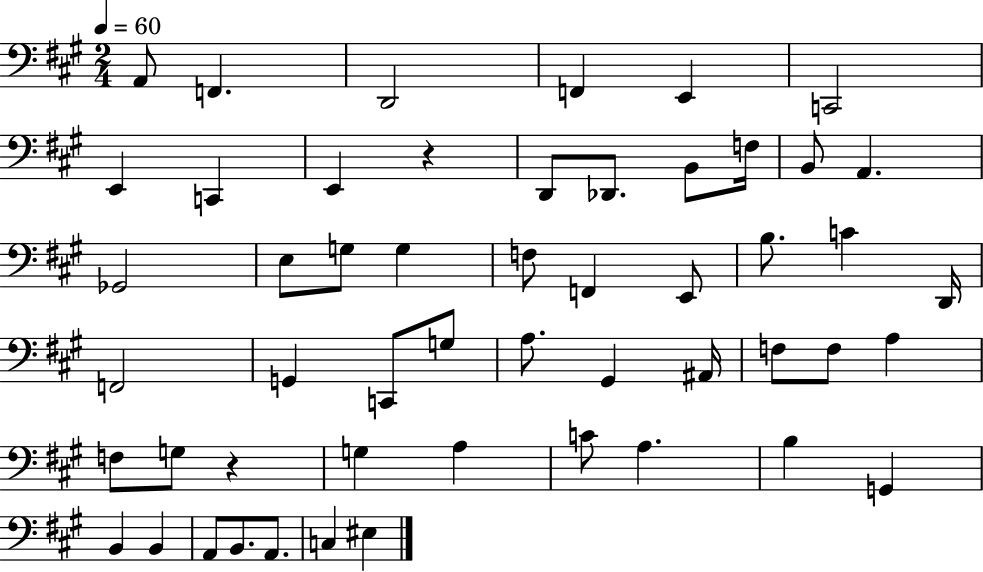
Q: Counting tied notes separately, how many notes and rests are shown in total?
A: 52